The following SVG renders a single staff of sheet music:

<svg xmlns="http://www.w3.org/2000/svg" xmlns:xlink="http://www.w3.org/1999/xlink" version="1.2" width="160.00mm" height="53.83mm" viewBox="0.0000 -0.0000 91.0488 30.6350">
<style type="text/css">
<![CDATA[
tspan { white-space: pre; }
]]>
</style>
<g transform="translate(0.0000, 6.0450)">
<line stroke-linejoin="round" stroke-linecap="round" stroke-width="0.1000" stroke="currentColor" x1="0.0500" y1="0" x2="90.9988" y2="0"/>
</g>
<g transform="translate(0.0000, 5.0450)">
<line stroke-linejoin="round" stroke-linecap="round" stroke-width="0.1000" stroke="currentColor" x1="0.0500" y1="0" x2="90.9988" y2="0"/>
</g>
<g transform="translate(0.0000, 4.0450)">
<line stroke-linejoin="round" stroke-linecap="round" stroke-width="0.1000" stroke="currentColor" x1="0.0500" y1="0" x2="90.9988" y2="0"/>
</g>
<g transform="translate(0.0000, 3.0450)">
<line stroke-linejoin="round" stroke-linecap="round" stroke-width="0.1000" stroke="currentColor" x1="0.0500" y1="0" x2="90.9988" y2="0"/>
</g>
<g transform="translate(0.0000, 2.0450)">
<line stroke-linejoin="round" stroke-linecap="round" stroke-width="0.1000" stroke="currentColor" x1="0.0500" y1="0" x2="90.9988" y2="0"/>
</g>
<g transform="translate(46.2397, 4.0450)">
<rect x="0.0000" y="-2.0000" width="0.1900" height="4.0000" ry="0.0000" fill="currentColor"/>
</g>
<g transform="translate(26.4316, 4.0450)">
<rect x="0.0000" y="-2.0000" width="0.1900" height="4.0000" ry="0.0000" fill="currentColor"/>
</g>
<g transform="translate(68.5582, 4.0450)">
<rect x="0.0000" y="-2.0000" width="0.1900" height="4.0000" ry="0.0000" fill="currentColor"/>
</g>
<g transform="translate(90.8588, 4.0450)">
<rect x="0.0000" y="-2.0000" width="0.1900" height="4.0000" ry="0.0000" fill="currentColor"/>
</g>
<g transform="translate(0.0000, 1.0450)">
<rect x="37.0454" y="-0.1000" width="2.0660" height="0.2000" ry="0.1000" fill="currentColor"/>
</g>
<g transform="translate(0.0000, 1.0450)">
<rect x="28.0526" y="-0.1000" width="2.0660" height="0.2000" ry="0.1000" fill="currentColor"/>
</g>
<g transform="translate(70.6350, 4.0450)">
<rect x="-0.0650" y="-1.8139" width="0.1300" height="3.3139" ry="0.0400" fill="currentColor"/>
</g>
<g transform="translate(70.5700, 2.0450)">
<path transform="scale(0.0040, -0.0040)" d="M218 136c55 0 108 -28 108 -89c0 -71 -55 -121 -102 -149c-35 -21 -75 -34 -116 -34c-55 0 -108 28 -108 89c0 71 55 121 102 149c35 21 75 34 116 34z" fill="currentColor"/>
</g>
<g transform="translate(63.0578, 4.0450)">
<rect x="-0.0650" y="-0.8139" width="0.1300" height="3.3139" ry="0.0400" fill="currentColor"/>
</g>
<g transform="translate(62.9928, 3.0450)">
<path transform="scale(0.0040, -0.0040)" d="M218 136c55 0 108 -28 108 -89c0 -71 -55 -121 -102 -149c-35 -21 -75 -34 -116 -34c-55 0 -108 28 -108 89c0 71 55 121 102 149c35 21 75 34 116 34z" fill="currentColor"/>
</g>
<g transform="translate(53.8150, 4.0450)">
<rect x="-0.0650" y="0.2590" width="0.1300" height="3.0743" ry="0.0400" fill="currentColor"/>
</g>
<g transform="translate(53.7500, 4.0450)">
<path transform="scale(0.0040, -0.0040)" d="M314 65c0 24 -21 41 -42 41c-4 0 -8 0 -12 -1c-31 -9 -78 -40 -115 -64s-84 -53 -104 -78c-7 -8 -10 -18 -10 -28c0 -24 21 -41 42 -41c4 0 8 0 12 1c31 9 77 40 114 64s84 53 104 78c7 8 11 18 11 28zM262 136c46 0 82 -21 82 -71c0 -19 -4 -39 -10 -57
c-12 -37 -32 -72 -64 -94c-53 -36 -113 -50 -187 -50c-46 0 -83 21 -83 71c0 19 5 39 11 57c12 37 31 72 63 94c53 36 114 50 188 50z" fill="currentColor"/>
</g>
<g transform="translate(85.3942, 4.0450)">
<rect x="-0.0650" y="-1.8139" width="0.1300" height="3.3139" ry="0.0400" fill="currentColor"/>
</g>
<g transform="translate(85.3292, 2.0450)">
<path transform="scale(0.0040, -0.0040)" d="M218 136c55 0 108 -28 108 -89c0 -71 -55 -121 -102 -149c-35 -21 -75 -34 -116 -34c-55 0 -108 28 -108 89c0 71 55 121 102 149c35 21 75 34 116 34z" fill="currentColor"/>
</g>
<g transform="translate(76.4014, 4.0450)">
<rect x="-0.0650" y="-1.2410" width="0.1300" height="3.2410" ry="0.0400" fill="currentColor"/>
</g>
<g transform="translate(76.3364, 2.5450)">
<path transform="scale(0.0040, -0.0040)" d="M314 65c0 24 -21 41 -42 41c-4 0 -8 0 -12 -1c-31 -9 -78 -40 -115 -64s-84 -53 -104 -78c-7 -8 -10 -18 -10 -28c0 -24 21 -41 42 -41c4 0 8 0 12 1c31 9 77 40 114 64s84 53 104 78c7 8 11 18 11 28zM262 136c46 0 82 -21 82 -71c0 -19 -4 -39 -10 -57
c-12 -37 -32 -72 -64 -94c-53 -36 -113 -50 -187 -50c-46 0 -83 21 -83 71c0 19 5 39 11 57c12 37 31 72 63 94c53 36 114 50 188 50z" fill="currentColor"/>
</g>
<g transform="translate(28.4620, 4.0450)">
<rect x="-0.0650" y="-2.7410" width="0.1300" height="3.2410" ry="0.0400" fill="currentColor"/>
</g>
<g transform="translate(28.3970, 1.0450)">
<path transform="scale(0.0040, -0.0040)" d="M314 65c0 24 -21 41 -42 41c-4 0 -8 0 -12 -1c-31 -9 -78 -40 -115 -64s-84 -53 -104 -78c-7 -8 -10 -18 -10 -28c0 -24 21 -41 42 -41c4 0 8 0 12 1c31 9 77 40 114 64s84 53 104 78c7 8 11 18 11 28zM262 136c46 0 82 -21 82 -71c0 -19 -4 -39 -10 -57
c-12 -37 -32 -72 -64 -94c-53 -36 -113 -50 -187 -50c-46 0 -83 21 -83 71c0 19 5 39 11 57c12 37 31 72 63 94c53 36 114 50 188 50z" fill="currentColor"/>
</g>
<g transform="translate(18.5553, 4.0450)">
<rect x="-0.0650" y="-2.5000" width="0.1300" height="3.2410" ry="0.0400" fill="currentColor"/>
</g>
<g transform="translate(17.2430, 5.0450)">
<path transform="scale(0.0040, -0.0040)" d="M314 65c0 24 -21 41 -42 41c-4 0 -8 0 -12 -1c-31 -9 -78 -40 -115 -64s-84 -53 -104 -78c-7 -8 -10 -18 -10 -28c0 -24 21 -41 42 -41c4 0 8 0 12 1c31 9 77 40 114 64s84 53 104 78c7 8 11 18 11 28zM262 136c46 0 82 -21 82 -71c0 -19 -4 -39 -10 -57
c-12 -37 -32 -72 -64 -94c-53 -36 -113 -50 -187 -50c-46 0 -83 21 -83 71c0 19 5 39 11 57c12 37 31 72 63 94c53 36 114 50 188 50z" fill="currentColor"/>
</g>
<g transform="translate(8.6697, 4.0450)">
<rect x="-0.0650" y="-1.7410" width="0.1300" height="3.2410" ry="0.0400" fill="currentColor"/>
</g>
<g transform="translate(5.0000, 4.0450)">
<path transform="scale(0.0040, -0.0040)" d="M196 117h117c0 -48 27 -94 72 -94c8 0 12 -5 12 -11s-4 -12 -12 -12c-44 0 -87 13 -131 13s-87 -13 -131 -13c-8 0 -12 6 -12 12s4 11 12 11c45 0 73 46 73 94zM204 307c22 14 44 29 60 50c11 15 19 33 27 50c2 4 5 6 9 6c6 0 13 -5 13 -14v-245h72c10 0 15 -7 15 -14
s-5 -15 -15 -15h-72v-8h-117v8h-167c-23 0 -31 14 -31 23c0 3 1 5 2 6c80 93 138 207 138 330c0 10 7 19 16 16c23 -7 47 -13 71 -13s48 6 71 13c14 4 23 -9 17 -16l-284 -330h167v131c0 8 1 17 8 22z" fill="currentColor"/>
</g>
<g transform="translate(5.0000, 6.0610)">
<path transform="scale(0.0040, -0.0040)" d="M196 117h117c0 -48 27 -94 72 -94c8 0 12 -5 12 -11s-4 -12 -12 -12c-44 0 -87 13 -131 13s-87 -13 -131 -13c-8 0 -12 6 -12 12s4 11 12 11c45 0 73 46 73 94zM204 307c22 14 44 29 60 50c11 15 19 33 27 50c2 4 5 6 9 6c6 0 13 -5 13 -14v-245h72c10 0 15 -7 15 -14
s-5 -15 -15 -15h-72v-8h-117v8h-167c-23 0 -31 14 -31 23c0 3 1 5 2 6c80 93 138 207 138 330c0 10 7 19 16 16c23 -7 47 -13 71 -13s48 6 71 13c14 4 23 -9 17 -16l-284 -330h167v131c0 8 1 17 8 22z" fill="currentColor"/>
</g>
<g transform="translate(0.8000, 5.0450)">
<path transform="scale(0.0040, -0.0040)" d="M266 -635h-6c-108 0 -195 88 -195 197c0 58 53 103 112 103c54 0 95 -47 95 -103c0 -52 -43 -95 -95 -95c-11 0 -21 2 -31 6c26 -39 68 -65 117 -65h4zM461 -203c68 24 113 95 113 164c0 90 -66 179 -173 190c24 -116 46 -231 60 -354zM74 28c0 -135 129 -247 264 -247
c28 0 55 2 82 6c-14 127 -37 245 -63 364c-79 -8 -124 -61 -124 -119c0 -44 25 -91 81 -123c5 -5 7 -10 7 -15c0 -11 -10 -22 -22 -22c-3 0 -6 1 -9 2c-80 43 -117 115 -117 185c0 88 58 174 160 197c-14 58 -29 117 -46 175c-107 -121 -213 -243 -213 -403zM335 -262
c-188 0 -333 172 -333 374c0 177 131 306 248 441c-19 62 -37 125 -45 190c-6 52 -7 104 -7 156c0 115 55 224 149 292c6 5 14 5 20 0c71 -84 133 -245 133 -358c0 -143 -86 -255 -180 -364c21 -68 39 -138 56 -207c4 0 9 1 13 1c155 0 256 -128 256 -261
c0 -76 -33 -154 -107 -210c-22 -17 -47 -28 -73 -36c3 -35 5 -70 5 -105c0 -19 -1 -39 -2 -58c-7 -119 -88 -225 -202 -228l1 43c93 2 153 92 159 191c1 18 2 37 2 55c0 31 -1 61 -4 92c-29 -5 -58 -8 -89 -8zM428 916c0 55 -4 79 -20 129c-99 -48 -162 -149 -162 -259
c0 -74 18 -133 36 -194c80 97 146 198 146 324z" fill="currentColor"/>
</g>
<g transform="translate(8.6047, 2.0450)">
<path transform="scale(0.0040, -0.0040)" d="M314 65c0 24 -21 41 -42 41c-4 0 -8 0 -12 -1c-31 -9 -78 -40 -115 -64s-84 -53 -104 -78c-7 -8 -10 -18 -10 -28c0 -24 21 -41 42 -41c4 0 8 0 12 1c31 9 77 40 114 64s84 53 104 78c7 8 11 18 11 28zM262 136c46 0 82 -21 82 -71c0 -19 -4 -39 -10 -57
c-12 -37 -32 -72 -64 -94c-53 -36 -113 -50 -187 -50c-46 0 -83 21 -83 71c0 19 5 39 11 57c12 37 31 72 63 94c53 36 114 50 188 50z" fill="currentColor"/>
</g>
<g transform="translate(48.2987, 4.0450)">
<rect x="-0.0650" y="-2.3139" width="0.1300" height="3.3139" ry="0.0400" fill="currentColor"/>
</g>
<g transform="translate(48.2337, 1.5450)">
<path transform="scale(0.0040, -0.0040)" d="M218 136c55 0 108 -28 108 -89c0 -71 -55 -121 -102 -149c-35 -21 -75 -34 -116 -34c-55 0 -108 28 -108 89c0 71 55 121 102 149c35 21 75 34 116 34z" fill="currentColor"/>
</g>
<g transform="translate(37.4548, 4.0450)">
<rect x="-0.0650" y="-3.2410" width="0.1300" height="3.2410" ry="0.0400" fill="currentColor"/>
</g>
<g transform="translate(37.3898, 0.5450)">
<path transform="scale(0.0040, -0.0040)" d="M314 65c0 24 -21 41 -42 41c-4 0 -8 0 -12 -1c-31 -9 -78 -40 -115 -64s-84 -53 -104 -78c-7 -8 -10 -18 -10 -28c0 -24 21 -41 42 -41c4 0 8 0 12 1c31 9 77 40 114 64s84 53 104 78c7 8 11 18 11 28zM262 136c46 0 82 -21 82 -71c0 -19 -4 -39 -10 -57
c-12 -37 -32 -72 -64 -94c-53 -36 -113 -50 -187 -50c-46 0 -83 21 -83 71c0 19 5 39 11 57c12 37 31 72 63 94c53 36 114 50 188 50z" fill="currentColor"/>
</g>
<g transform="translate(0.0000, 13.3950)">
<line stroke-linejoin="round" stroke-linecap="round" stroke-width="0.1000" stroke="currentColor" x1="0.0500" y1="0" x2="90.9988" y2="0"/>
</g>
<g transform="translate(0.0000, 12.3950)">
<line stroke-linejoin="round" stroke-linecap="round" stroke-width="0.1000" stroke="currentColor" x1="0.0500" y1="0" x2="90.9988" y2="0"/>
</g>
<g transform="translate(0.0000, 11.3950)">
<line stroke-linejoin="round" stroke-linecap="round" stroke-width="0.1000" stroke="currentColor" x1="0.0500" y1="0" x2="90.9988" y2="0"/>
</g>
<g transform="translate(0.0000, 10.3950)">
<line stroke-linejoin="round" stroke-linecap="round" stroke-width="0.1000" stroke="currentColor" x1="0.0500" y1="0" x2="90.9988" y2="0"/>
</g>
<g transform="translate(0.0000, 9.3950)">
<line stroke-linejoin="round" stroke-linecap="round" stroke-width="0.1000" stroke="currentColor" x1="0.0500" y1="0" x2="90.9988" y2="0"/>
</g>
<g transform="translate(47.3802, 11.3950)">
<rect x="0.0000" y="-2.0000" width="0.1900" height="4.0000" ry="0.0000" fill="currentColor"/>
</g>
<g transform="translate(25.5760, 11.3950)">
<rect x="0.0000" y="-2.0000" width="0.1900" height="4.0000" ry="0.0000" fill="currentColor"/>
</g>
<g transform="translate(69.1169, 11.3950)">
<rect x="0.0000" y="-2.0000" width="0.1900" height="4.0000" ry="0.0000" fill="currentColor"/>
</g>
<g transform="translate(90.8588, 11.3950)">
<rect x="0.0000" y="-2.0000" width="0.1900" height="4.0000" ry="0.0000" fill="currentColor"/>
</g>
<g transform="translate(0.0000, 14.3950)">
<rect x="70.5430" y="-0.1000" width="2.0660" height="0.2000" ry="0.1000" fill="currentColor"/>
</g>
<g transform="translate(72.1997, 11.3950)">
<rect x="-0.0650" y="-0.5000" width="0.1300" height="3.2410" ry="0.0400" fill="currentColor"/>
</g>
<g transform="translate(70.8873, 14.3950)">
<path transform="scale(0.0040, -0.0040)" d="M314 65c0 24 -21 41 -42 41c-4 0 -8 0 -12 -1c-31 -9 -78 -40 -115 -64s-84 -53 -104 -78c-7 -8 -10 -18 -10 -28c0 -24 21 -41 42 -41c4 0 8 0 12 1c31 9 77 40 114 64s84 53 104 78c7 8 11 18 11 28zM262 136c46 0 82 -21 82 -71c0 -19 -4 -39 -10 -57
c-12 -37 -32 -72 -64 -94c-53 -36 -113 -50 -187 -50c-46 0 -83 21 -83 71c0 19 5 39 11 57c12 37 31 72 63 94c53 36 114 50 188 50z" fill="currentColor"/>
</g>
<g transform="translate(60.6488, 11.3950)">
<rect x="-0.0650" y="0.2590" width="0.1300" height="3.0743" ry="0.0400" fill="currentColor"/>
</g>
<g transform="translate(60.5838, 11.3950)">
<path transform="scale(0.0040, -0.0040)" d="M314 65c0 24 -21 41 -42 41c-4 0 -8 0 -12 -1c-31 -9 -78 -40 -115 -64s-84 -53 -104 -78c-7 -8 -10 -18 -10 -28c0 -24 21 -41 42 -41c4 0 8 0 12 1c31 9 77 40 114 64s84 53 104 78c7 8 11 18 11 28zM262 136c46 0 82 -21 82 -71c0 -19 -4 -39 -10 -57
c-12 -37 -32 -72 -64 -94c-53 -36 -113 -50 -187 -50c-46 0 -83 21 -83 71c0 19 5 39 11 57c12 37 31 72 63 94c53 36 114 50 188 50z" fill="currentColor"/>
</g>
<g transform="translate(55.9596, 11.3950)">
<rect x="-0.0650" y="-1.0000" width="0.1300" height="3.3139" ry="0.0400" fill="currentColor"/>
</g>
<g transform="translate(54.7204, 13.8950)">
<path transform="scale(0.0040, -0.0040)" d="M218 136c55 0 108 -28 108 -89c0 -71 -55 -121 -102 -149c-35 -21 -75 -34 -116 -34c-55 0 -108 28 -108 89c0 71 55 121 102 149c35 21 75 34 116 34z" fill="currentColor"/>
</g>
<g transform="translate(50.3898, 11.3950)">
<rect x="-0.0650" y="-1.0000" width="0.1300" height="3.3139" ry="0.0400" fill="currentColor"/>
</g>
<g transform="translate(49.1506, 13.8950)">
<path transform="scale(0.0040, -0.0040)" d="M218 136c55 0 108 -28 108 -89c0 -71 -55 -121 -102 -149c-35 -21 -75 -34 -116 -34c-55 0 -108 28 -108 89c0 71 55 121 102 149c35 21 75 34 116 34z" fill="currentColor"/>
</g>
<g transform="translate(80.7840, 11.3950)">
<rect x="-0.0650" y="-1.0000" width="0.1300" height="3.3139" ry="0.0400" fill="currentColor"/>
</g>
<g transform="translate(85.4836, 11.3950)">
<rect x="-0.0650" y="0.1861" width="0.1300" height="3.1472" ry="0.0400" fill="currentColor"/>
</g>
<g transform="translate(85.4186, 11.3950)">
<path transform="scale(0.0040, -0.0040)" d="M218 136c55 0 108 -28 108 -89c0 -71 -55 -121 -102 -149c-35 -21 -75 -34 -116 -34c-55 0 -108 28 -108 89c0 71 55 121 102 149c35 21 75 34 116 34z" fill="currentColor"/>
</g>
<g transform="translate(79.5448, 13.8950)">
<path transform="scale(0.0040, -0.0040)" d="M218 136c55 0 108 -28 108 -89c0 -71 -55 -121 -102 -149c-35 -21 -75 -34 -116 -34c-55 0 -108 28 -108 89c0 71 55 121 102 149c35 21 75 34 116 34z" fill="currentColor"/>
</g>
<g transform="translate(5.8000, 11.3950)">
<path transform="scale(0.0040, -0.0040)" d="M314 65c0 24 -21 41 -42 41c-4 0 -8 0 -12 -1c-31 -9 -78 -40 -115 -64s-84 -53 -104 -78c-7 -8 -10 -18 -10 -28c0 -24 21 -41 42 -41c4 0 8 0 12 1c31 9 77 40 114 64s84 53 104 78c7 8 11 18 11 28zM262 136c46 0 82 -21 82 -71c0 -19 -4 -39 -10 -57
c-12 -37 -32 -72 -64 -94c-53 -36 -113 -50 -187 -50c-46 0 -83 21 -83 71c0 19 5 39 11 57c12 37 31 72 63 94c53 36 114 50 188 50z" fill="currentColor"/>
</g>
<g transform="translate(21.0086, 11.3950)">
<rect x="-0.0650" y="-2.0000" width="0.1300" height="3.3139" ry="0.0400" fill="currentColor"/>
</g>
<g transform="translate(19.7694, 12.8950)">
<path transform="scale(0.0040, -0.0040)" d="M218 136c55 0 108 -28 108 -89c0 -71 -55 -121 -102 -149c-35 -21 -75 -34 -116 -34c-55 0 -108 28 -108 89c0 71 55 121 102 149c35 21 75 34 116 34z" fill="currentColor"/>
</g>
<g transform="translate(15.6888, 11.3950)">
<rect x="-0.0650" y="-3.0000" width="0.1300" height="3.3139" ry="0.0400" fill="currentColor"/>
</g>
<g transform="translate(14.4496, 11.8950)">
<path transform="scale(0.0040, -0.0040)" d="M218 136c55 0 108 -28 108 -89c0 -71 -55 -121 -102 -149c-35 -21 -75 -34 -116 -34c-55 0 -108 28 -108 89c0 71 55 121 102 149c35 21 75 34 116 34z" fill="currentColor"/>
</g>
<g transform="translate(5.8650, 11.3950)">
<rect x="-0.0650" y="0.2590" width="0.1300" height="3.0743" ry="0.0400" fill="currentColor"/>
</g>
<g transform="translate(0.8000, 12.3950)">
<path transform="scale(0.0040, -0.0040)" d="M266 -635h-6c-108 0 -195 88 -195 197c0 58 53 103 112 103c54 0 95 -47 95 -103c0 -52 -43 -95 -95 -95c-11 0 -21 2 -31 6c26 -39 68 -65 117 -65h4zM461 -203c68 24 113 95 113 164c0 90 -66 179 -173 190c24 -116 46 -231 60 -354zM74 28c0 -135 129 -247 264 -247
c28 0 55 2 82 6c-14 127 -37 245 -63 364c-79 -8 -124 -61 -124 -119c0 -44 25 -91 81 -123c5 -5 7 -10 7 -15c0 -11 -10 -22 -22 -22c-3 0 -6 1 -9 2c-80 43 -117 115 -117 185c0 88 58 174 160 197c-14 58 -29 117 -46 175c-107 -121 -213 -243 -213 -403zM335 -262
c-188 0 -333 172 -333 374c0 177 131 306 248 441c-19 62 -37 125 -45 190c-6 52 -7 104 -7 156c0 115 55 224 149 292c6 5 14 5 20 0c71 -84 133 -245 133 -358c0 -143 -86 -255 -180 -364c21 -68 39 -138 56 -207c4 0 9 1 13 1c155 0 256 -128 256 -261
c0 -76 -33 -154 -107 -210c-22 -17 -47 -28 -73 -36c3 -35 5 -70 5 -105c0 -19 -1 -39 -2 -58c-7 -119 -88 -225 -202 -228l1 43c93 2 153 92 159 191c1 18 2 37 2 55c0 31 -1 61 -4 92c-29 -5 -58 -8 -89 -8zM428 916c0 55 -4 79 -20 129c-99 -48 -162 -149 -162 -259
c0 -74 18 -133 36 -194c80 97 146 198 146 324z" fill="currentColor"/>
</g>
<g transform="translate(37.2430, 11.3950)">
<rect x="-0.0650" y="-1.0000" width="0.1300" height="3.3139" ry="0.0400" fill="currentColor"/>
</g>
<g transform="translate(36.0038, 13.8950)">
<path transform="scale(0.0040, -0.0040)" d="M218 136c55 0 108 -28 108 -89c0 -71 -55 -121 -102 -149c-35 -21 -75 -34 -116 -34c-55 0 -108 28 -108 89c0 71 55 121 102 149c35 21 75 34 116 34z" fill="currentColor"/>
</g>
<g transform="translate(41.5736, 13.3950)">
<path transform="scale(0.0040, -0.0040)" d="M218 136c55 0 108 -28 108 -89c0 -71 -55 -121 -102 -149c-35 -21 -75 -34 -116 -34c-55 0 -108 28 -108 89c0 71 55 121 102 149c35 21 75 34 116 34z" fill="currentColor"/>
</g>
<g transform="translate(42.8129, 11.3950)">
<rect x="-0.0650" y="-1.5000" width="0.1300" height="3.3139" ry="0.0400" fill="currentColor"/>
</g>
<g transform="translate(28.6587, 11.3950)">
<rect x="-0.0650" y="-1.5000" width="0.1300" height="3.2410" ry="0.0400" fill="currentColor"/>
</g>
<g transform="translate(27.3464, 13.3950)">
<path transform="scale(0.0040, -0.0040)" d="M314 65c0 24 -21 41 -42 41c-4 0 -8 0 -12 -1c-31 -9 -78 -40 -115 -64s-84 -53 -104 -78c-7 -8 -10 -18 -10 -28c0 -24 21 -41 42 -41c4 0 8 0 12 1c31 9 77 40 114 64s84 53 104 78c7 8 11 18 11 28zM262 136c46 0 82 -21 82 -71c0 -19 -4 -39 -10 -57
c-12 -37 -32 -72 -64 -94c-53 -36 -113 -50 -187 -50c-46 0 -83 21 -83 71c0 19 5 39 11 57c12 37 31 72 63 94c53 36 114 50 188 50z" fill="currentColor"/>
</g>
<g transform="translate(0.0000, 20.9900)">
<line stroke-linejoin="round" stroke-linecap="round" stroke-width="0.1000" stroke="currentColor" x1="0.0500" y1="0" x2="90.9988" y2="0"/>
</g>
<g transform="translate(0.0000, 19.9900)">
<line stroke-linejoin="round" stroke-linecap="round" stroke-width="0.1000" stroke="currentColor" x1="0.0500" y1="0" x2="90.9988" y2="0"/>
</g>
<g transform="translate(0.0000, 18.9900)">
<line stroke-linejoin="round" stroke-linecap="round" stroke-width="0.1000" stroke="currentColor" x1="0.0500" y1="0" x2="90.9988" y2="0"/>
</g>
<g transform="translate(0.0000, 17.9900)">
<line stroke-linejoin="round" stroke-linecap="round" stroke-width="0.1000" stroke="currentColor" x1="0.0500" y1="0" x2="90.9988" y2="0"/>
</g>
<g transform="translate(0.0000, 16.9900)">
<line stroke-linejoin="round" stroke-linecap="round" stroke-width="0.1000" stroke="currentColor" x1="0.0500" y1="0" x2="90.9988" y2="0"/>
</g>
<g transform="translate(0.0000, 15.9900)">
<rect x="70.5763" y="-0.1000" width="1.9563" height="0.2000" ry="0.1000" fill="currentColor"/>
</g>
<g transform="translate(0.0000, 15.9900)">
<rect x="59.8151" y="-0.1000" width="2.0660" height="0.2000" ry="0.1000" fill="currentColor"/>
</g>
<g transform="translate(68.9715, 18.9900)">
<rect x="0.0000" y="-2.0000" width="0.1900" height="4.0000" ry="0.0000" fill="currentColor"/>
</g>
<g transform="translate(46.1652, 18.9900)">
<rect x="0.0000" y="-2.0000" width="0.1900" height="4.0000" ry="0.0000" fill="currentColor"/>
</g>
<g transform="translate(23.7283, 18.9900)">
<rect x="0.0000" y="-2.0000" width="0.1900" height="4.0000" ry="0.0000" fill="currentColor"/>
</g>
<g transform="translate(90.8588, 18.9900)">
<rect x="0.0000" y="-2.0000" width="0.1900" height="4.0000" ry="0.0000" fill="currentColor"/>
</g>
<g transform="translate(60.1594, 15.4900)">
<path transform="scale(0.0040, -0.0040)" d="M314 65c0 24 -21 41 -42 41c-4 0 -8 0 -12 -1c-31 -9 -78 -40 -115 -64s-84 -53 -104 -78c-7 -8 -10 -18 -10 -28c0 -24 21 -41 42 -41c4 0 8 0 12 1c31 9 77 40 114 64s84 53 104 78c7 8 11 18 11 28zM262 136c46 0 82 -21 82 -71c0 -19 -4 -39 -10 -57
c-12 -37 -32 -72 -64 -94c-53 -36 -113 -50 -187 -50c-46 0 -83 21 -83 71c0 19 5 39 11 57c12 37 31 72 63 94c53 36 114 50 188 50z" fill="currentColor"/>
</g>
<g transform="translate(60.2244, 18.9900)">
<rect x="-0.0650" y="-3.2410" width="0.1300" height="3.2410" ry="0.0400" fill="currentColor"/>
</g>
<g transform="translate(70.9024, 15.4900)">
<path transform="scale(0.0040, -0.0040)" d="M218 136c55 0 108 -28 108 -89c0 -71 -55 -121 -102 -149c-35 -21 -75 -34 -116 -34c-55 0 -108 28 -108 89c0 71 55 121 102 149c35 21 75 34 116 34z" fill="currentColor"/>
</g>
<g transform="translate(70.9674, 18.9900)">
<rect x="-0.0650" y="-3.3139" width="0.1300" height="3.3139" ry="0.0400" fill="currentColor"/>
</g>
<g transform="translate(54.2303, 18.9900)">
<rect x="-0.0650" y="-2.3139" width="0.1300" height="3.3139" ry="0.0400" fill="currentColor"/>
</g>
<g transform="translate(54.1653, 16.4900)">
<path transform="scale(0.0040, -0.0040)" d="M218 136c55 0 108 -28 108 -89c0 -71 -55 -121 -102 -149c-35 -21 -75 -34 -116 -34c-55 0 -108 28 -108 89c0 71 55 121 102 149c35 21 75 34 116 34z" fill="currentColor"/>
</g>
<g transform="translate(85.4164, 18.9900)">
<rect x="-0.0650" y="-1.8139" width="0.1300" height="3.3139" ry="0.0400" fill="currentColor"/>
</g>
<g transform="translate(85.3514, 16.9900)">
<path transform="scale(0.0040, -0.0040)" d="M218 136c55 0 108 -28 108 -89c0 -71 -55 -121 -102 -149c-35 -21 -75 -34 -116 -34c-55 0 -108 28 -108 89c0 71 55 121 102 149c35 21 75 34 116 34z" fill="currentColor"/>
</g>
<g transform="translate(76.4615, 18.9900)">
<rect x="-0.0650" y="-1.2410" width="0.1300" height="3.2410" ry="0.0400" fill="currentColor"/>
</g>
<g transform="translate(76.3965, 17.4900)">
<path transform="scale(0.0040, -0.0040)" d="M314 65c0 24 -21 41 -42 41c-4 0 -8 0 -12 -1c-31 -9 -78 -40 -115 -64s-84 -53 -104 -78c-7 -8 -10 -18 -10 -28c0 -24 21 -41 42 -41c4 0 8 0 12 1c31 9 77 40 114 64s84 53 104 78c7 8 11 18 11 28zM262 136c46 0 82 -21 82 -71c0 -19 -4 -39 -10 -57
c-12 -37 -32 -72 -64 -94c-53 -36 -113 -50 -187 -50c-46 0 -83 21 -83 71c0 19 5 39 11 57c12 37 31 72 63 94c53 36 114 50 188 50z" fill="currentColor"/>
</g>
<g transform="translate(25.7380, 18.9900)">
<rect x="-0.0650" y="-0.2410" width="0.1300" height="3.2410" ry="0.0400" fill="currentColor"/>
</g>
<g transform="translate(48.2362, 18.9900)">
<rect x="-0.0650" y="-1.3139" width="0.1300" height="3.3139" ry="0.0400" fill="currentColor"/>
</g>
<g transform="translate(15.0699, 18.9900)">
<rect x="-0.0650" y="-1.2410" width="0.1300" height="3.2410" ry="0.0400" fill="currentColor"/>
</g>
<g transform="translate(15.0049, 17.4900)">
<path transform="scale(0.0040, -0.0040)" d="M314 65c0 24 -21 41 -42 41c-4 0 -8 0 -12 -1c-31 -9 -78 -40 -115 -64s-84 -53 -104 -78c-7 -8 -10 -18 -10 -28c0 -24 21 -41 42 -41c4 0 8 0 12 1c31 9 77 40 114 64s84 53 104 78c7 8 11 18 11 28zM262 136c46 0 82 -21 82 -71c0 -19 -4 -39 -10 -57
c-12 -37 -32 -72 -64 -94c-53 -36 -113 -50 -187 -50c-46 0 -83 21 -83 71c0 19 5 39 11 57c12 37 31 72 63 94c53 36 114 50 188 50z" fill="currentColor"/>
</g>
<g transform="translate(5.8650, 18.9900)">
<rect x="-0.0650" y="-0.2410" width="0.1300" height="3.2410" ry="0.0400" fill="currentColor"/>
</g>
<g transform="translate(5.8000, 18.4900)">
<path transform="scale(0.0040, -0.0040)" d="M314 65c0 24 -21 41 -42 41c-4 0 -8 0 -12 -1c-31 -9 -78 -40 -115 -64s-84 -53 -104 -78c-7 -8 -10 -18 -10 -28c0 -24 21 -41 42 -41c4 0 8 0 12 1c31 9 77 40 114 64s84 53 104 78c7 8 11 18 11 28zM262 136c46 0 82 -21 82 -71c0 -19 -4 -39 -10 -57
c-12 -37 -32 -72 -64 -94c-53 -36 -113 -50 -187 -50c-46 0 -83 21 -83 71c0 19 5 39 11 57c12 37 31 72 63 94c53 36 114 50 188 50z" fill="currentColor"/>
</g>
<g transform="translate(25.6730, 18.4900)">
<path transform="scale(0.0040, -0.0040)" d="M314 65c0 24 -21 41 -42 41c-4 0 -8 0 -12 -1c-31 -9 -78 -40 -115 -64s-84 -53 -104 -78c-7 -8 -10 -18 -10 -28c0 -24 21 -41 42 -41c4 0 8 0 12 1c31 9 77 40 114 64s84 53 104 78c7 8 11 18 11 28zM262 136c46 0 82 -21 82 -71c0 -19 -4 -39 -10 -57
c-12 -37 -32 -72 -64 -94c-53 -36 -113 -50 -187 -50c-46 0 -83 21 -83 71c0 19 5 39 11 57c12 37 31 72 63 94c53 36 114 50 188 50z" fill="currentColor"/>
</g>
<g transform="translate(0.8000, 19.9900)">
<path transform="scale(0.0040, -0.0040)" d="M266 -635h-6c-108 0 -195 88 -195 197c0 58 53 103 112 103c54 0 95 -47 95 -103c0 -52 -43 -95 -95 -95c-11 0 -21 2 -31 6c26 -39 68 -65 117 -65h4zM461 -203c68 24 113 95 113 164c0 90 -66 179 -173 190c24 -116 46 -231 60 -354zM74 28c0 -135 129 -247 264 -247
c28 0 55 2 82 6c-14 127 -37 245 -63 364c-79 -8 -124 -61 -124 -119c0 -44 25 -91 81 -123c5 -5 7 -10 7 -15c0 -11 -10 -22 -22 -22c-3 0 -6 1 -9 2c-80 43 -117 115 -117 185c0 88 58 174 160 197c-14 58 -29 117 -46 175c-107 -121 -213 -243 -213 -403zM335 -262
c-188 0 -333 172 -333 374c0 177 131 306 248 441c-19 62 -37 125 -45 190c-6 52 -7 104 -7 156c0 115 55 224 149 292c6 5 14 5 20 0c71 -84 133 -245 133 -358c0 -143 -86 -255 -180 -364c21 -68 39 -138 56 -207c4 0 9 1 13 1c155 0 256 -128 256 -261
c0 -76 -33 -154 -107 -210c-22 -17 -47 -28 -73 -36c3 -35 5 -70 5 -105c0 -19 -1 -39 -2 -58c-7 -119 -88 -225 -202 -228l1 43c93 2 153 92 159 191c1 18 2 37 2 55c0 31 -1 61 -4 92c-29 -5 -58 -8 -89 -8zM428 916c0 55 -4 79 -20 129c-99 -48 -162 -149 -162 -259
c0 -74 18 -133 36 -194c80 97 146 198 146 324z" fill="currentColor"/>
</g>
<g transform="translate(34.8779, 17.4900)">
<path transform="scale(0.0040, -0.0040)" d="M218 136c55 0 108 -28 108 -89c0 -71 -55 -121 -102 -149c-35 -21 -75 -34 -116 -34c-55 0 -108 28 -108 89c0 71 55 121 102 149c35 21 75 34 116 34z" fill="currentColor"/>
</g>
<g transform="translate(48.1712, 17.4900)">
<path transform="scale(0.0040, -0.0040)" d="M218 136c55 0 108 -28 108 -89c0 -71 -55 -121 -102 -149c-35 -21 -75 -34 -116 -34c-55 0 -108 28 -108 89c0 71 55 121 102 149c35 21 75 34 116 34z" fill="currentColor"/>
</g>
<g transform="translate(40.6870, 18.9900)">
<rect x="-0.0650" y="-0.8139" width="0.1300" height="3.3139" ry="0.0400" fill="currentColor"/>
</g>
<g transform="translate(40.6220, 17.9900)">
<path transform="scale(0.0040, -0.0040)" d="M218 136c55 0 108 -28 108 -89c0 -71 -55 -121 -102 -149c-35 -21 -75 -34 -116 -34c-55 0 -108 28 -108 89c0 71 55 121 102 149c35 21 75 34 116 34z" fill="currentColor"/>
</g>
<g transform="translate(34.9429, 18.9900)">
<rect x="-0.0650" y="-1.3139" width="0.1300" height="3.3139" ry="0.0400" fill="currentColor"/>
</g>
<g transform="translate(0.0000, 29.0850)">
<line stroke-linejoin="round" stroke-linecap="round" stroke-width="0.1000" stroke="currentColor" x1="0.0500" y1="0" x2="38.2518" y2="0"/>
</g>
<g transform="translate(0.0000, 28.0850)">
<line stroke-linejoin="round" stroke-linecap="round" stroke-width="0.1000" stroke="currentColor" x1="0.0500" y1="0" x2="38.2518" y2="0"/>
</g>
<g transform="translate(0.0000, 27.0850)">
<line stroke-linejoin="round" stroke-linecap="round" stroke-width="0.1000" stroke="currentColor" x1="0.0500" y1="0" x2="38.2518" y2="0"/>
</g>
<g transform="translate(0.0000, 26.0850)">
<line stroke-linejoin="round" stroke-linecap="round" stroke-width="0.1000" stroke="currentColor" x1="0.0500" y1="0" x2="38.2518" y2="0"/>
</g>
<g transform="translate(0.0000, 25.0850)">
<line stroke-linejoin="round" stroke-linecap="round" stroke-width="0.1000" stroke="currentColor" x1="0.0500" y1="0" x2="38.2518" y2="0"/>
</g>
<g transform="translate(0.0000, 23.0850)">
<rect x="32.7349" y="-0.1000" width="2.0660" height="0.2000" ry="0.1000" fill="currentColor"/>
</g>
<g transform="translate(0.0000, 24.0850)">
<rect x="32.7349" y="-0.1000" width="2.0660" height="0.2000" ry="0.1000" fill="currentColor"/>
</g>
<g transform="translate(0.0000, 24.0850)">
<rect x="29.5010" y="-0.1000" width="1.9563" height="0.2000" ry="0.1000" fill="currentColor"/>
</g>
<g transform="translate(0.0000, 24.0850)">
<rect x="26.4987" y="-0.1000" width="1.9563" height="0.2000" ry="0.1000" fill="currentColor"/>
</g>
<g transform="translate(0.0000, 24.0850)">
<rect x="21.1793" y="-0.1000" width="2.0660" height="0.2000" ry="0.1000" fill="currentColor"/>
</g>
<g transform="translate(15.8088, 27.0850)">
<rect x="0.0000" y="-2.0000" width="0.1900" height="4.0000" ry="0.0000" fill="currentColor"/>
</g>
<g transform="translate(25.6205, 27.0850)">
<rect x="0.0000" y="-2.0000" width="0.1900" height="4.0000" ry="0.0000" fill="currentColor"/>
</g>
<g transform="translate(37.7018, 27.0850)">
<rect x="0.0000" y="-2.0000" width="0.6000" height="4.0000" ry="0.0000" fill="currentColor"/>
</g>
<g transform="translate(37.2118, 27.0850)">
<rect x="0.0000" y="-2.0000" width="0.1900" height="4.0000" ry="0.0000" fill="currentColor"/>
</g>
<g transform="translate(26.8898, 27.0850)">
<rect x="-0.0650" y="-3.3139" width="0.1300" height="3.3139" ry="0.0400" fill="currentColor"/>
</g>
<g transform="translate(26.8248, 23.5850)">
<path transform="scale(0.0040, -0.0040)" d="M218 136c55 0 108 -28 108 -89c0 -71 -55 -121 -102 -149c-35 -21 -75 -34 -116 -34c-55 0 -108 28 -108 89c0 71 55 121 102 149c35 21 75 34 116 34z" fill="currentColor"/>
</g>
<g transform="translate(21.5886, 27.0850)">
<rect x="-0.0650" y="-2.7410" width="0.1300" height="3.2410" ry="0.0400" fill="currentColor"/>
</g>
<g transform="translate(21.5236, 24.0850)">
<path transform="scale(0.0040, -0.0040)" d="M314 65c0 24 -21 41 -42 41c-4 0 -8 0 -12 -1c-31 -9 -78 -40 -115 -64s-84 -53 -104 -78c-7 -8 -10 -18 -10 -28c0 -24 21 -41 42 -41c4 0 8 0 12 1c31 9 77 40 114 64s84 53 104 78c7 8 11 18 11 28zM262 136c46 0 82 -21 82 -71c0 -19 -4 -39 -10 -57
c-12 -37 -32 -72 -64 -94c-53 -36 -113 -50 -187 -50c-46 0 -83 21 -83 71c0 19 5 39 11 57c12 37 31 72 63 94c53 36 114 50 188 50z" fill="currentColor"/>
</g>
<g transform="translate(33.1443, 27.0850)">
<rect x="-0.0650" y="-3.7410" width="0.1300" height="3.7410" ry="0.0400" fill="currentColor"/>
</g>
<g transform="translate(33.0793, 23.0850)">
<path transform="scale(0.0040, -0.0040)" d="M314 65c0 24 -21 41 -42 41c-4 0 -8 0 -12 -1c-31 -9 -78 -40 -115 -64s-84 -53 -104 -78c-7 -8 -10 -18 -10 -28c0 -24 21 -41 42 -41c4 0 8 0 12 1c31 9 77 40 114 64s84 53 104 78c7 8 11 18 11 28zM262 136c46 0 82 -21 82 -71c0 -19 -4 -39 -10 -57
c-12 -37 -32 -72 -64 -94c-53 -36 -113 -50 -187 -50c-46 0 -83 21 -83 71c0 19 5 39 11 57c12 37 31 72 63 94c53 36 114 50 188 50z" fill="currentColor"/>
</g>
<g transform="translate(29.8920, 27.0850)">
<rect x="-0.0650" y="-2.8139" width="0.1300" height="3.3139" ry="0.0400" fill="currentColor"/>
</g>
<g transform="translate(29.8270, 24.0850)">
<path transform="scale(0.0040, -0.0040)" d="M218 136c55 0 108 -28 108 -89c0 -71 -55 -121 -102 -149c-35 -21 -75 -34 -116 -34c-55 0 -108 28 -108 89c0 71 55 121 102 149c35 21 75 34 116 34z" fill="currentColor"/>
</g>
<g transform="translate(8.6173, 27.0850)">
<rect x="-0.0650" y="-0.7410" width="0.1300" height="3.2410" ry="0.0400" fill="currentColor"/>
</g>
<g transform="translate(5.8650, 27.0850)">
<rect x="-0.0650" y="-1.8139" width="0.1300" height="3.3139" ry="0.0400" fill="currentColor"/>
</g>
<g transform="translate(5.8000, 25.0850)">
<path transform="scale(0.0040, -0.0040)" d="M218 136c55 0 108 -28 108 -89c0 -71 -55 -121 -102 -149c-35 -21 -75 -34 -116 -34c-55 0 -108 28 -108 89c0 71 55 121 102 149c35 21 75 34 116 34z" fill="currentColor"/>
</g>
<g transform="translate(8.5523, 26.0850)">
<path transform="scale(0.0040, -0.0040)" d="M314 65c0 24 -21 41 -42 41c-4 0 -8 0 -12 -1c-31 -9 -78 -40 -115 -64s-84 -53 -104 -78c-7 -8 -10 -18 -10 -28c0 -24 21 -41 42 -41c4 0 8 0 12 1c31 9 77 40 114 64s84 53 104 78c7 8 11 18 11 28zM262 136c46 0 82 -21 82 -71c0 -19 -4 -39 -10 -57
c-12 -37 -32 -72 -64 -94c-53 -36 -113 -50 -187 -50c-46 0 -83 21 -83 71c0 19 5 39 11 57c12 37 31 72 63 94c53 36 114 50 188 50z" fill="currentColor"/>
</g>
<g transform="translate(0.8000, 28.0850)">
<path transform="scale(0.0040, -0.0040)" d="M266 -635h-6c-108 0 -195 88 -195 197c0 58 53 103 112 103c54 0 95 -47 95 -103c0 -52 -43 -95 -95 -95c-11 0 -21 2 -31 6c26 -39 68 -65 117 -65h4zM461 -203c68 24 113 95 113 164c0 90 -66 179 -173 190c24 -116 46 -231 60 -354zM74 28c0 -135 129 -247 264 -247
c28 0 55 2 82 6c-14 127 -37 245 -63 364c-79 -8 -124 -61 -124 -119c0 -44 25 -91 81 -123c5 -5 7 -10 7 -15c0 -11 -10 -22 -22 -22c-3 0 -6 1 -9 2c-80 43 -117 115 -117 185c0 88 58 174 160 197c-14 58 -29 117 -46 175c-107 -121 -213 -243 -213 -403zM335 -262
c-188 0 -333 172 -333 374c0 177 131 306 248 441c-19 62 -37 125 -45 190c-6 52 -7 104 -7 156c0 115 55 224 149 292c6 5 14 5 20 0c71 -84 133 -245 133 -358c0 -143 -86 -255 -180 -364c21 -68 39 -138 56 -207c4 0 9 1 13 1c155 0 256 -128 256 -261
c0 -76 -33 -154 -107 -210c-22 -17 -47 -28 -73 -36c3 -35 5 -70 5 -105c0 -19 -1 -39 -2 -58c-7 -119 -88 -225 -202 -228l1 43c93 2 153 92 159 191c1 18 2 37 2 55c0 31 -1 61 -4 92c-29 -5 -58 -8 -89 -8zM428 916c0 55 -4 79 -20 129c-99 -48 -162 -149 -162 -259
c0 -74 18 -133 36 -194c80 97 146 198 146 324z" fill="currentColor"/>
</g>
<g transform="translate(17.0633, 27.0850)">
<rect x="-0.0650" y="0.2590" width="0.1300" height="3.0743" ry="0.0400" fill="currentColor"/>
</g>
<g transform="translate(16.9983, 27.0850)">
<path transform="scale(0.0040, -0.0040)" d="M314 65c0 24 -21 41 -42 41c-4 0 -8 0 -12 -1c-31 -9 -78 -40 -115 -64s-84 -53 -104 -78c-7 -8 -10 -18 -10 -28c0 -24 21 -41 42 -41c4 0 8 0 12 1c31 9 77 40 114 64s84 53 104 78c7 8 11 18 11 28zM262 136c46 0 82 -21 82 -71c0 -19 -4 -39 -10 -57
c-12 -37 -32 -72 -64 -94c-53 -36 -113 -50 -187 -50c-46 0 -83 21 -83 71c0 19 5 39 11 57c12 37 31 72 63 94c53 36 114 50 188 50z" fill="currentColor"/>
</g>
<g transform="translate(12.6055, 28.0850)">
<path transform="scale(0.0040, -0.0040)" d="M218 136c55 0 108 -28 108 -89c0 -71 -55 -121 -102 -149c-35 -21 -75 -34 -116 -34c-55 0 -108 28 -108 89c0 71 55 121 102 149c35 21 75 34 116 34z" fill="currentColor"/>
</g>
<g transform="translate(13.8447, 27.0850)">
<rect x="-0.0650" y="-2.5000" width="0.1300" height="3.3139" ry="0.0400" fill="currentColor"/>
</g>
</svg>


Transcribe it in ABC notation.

X:1
T:
M:4/4
L:1/8
K:C
f4 G4 | a4 b4 | g2 B4 d2 | f2 e4 f2 |
B4 A2 F2 | E4 D2 E2 | D2 D2 B4 | C4 D2 B2 |
c4 e4 | c4 e2 d2 | e2 g2 b4 | b2 e4 f2 |
f2 d4 G2 | B4 a4 | b2 a2 c'4 |]